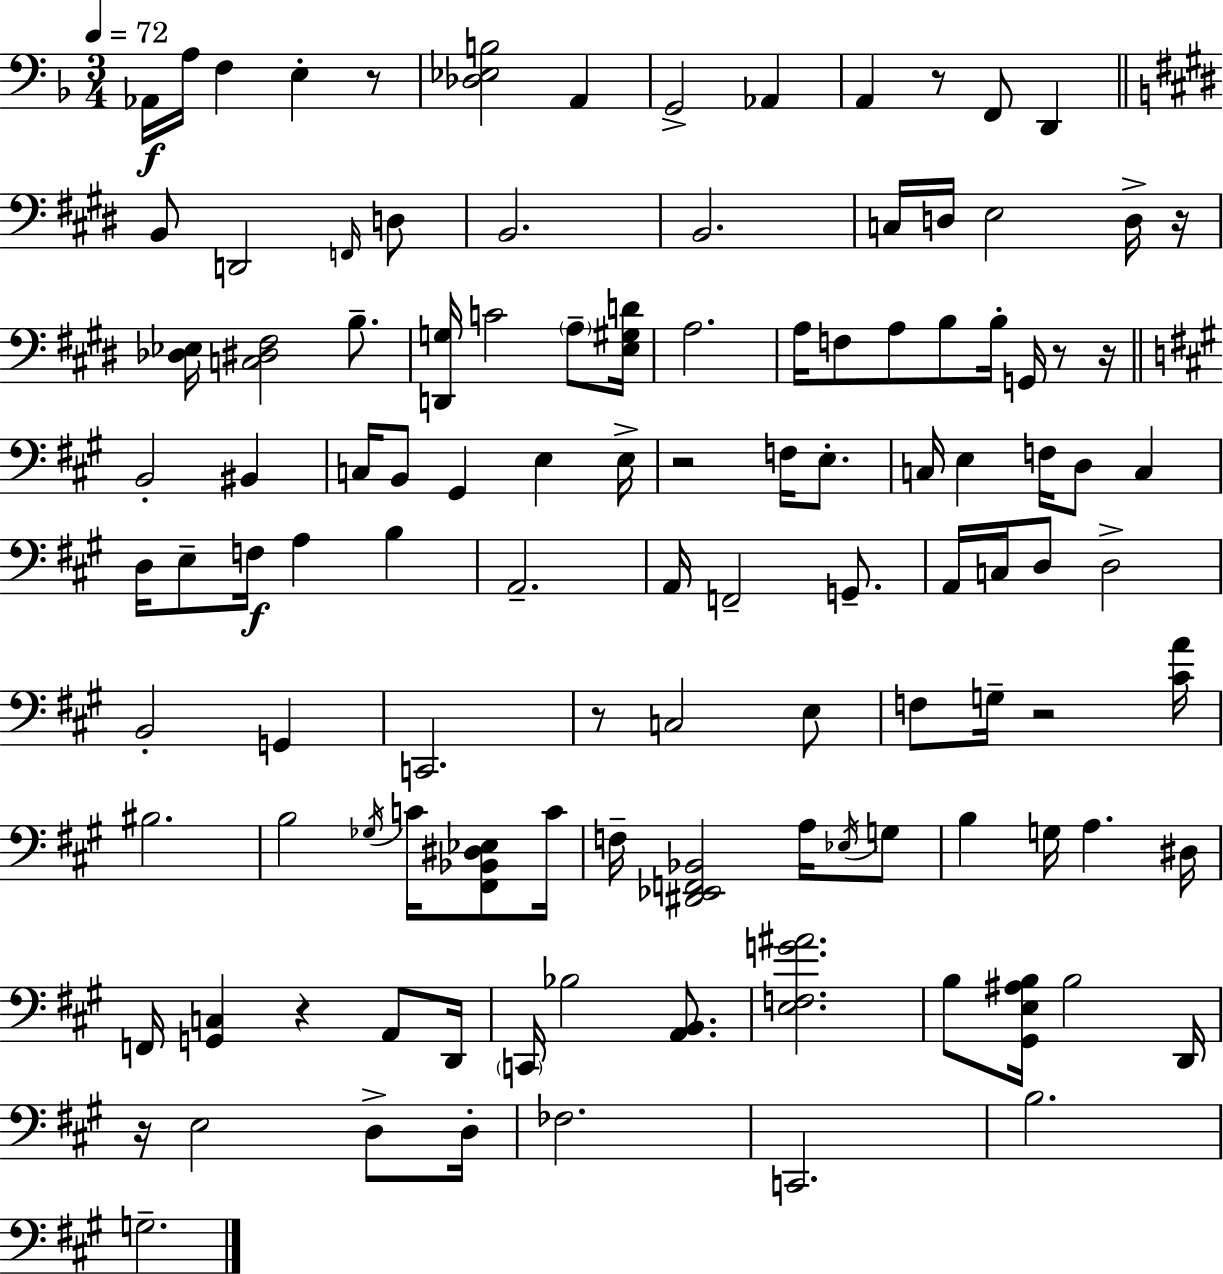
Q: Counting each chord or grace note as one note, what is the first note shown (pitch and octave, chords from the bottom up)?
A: Ab2